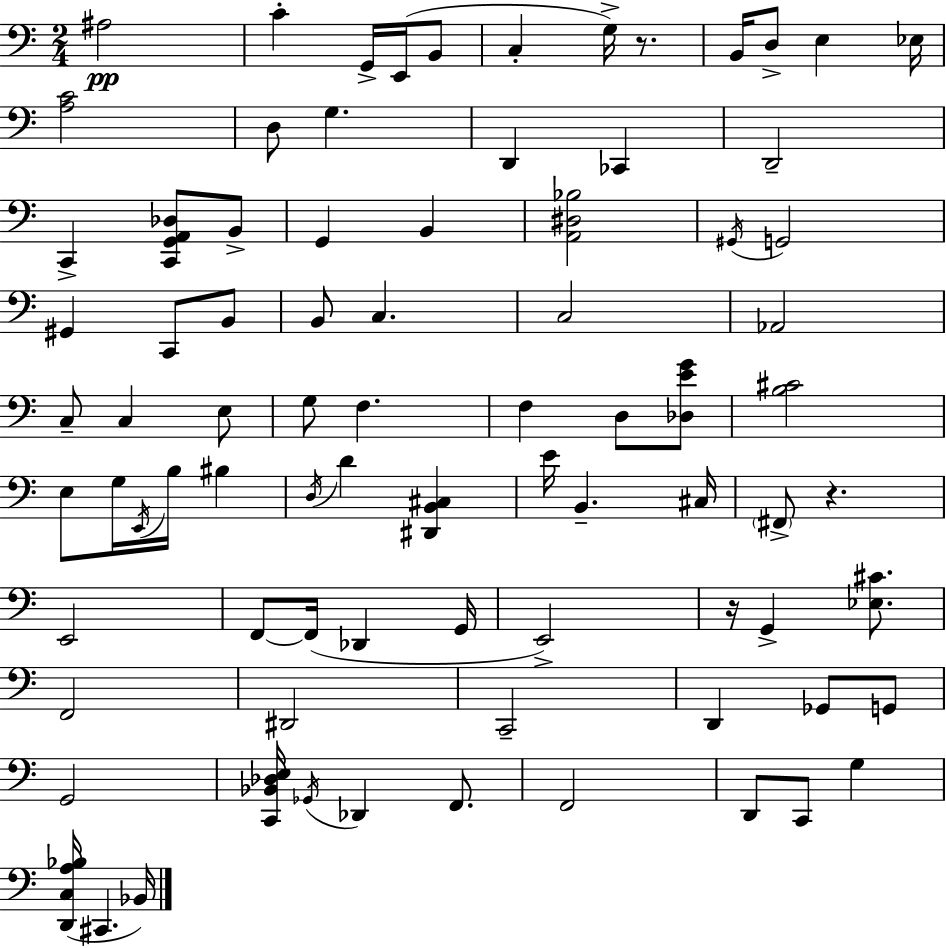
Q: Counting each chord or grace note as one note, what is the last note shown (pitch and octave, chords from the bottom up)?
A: Bb2